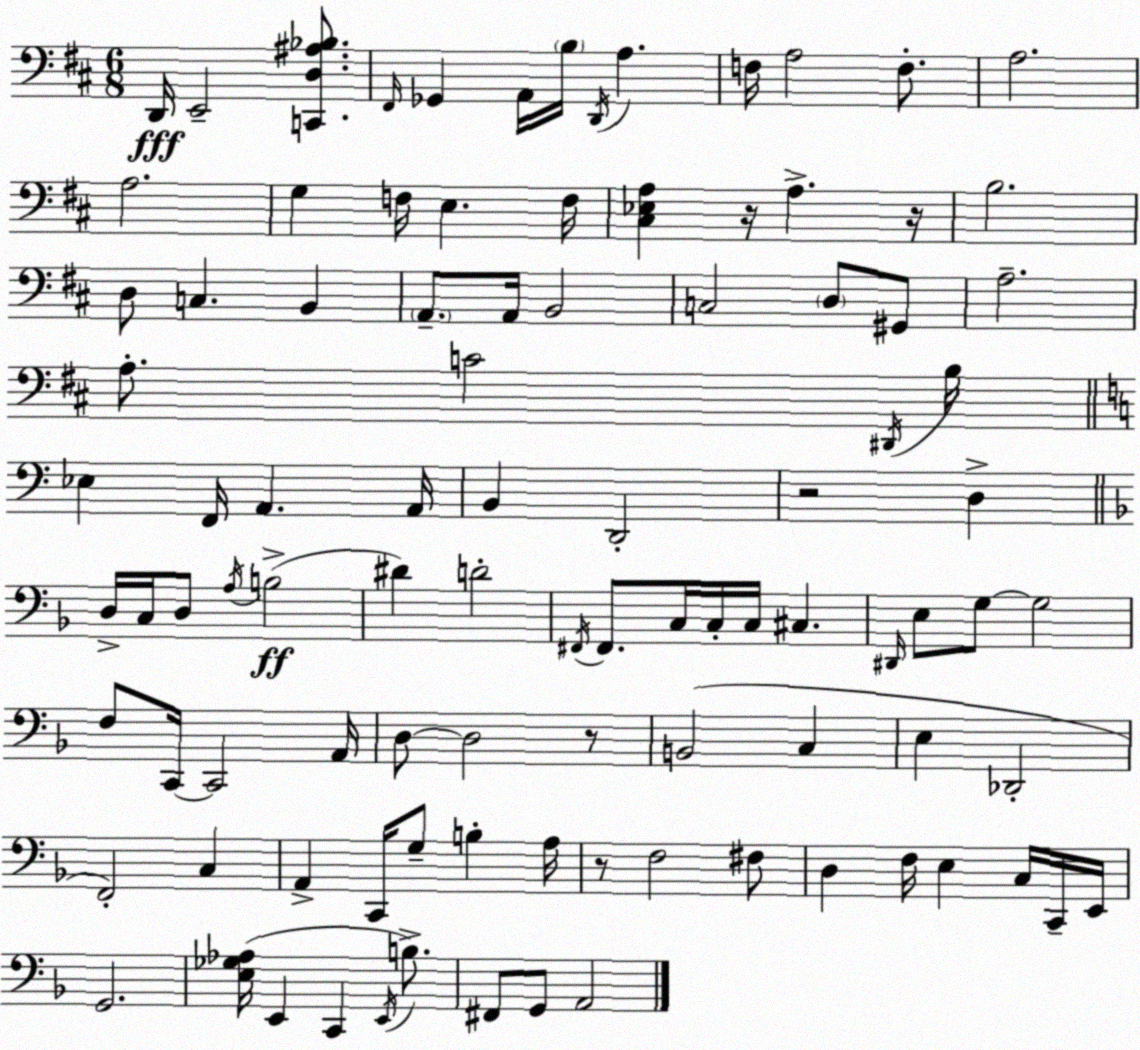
X:1
T:
M:6/8
L:1/8
K:D clef=bass
!fff!D,,/2 !tenuto!E,,4 [=C,,D,^A,_B,]3/2 | {F,,/2} _G,,2 A,,/2 B,/2 {/D,,/2} A,3 | =F,/2 A,4 .=F,3/2 | A,6 |
A,6 | G,2 =F,/2 E,3 =F,/2 | [C,_E,A,]2 z/2 !accent!A,3 z/2 | B,6 |
D, =C,3 B,,2 | !tenuto!A,,3/2 A,,/2 B,,4 | =C,4 D, ^G,, | !tenuto!A,6 |
.A,3/2 =C4 {/^D,,/2} B,/2 ||
K:Am clef=bass
_E,2 F,,/2 A,,3 A,,/2 | B,,2 .D,,4 | z4 !accent!D,2 ||
K:F clef=bass
!accent!D,/2 C,/2 D, {/A,/2} (!ff!!accent!=B,4 | ^D2) .=D4 | {/^F,,/2} ^F,,3/2 C,/2 .C,/2 C,/2 ^C,3 | {^D,,/2} E, G,- G,4 |
F, C,,/2- C,,4 A,,/2 | D,- D,4 z | (=B,,4 C,2 | E,2 ._D,,4 |
.F,,4) C,2 | !accent!A,,2 C,,/2 !tenuto!G, .=B,2 A,/2 | z F,4 ^F, | D,2 F,/2 E,2 C,/2 !tenuto!C,,/2 E,,/2 |
G,,6 | ([E,_G,_A,]/2 E,,2 C,,2 {/E,,/2} !accent!=B,3/2) | ^F,, G,, A,,4 |]